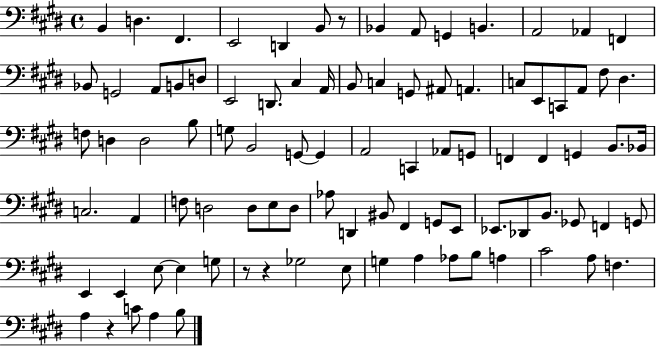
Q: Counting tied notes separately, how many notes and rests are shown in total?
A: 92